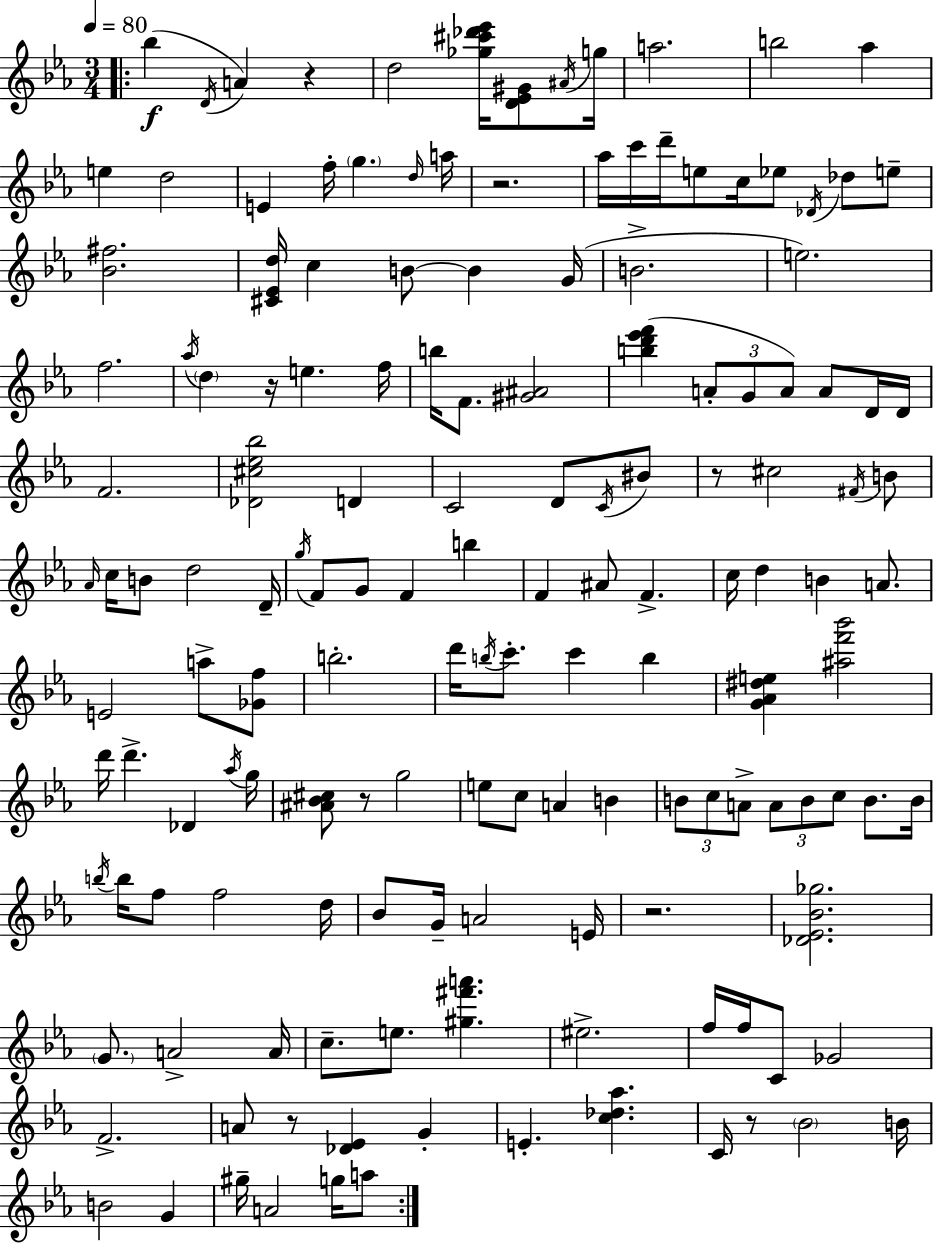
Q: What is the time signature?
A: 3/4